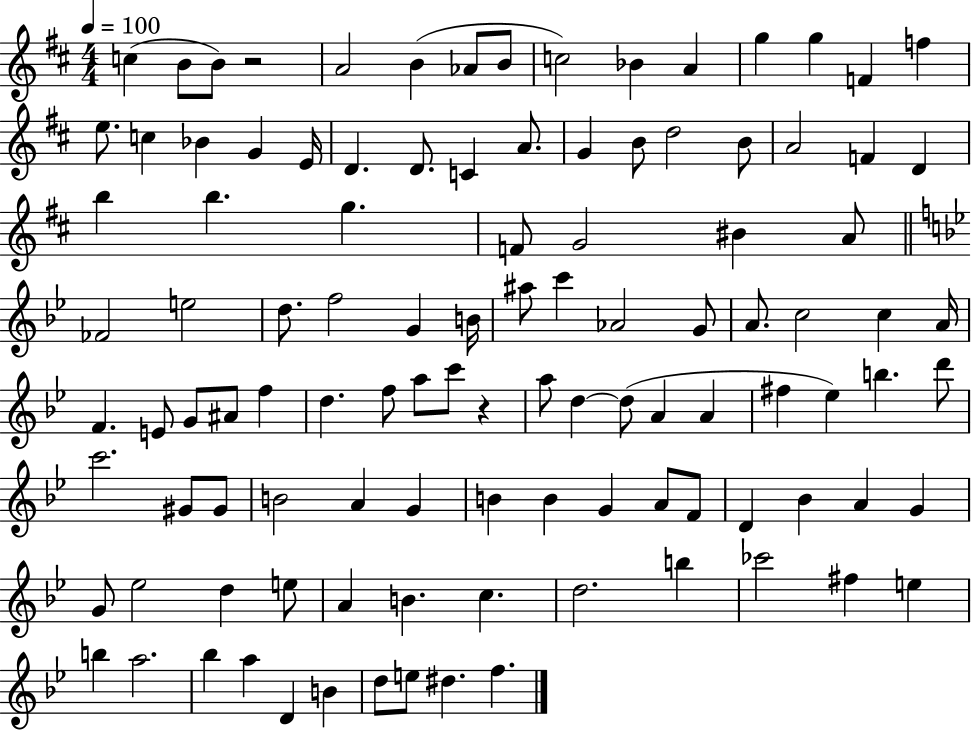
X:1
T:
M:4/4
L:1/8
Q:1/4=100
K:D
(=c2 B B) z4 | A4 (B2 _A B | =c4) _B2 A2 | g2 g2 =F2 =f2 |
e3/2 =c2 _B2 G2 E/2 | D3 D3/2 =C2 A3/2 | G2 B d4 B | A4 =F2 D2 |
b2 b3 g3 | =F G4 ^B2 A ||
K:Bb
_F4 =e4 | d3/2 f4 G2 =B/2 | ^a c'2 _A4 G | A3/2 c4 c2 A/2 |
F3 =E G ^A f2 | d3 f a c' z2 | a d2- (d A2 A2 | ^f2 e2) =b3 d' |
c'6 ^G ^G | =B4 A2 G2 | =B2 =B2 G2 A F | D2 B2 A2 G2 |
G e4 d2 =e | A2 =B3 c3 | d6 =b2 | _c'4 ^f2 =e2 |
=b2 a6 | b2 a2 D2 =B2 | d =e ^d3 f3 |]